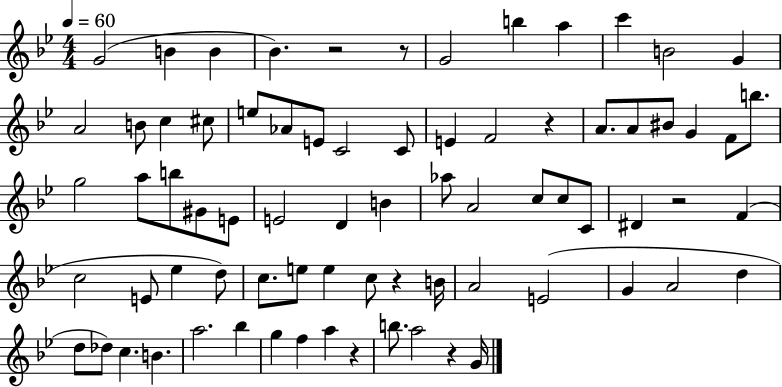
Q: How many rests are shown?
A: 7